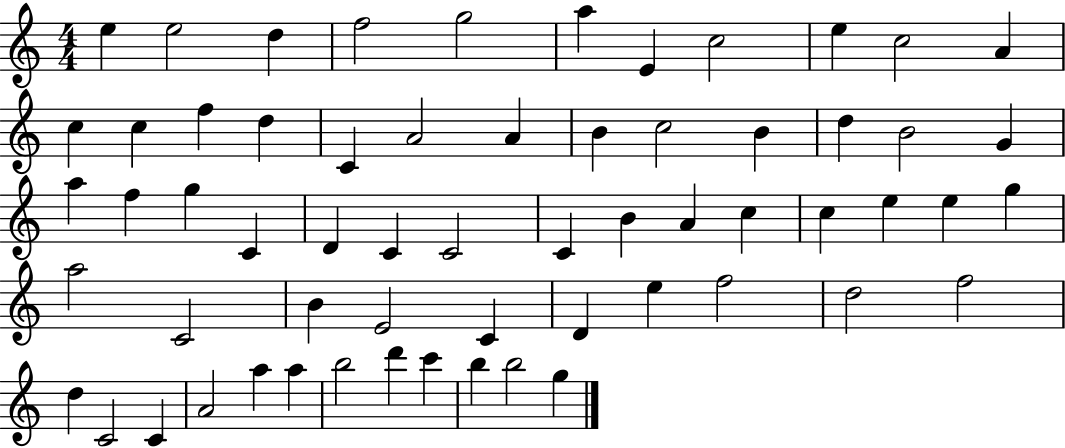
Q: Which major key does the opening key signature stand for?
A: C major